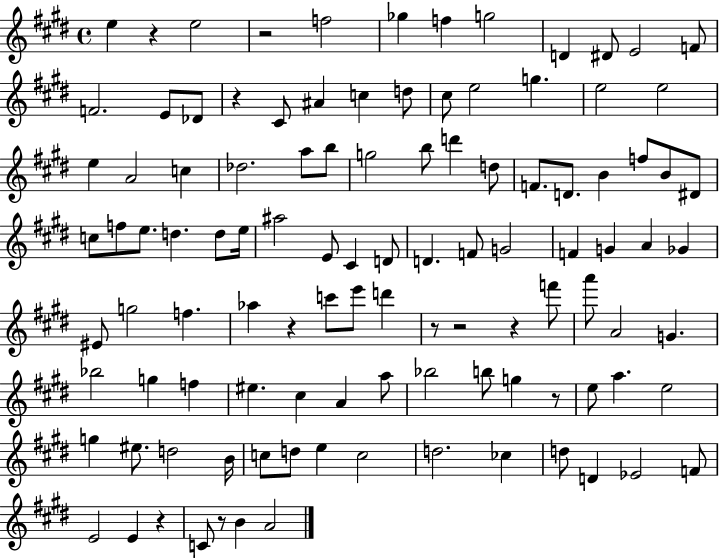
X:1
T:
M:C
L:1/8
K:E
e2 z2 e4 | z4 =f4 | _g2 =f2 =g4 | =D2 ^D E4 =F |
=F6 E _D | z2 C ^A2 =c2 =d | c e4 =g3 | e4 e4 |
e2 A4 =c2 | _d6 a b | =g4 b =d'2 =d | =F3/2 =D3/2 B2 =f B ^D |
=c =f e3/2 =d3 =d e/2 | ^a4 E C2 =D | =D3 =F =G4 | =F2 =G2 A2 _G2 |
^E =g4 =f3 | _a2 z2 =c' e' =d'2 | z z4 z2 =f' | a' A4 =G3 |
_b4 =g2 =f2 | ^e3 c2 A2 a | _b4 =b =g2 z | e a3 e4 |
=g2 ^e3/2 =d4 B/2 | =c =d e2 =c4 | =d6 _c2 | =d =D2 _E4 =F |
E4 E2 z2 | =C z B2 A4 |]